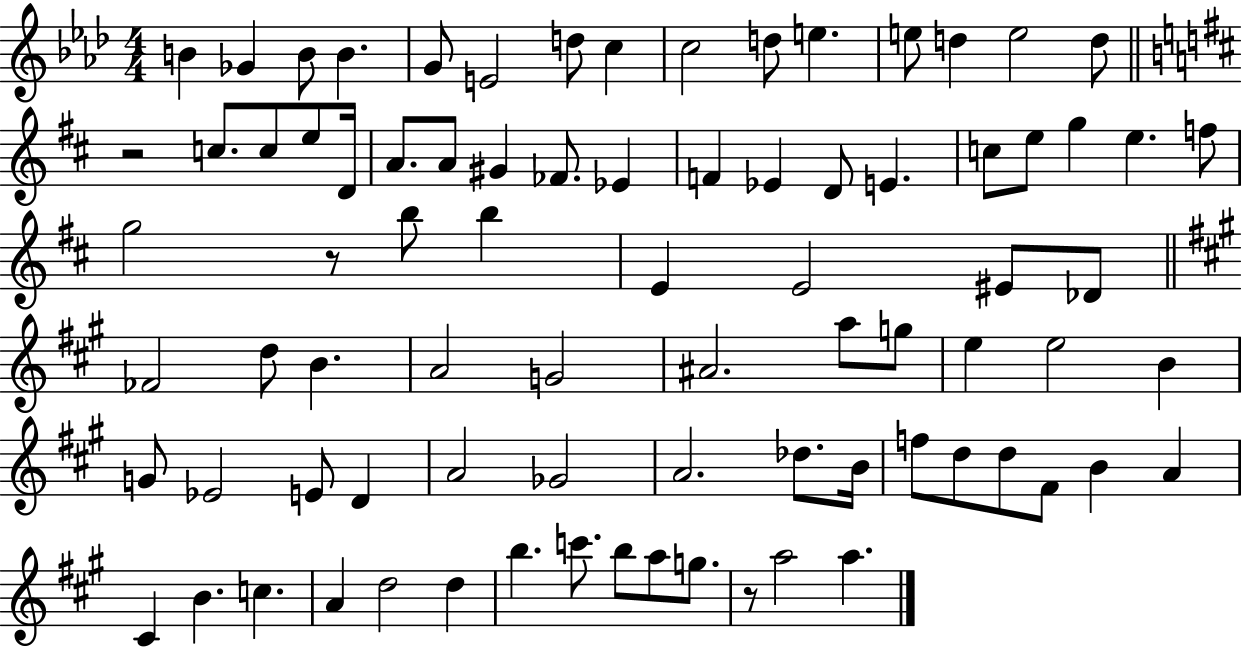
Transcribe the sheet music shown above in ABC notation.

X:1
T:
M:4/4
L:1/8
K:Ab
=B2 _G2 =B =B3 | G =E4 =d c2 | c4 =d =e3 | =e =d2 =e4 =d ||
K:D
z4 =c3/2 =c e D/2 | A3/2 A ^G2 _F3/2 _E2 | =F2 _E2 D =E3 | =c e g2 e3 =f |
g4 z b b2 | E2 E4 ^E _D ||
K:A
_F4 d B3 | A4 =G4 | ^A6 =a =g | e2 e4 B2 |
=G _E4 =E D2 | A4 _G4 | A6 _d3/2 B/2 | =f d d ^F B2 A2 |
C2 B3 =c3 | A2 d4 d2 | b3 =c'3/2 b a =g3/2 | z a4 a3 |]